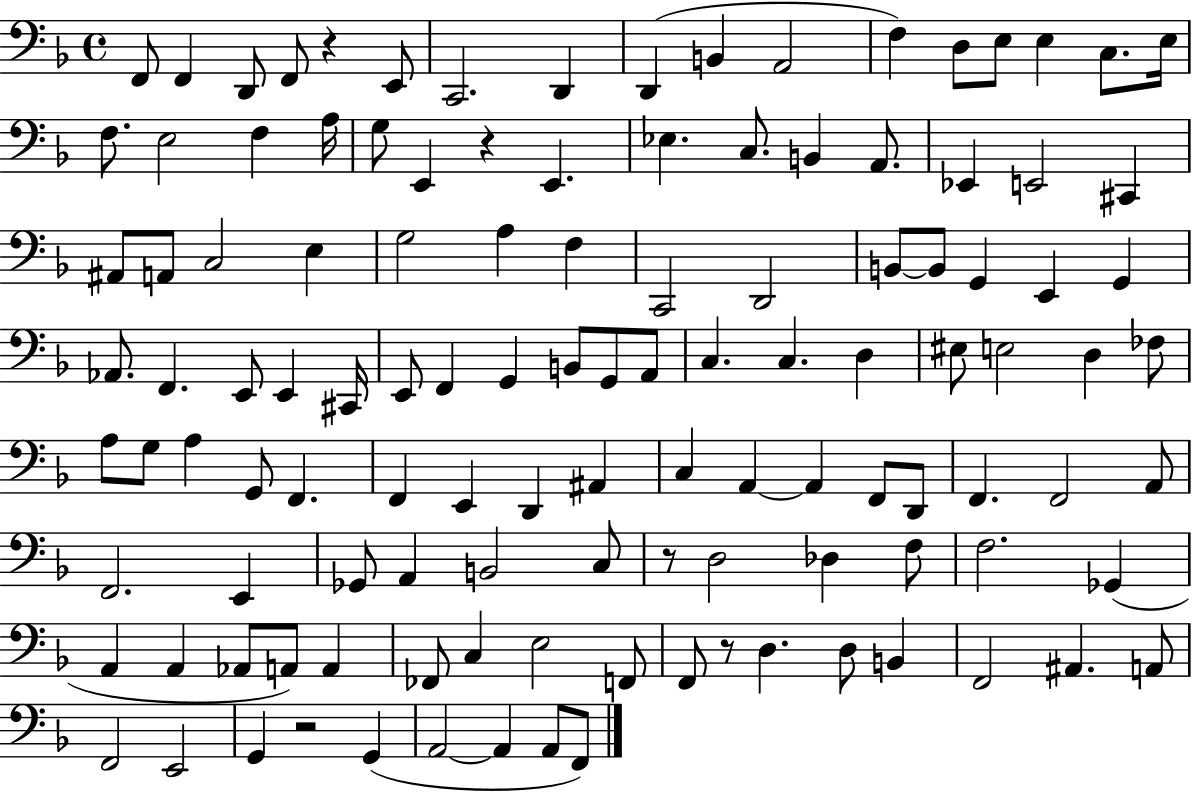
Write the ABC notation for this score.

X:1
T:
M:C
L:1/8
K:F clef=bass
F,, F,,2 D,, F,, z2 E,, | C,,6 D,,2 | (D,,2 =B,,2 A,,4 | F,2) D, E, E,2 C,3/2 E,/2 |
F,3/2 E,4 F,2 A,/2 | G, E,,2 z2 E,,3 | _E,3 C,3/2 =B,,2 A,,3/2 | _E,,2 =E,,4 ^C,,2 |
^A,, =A,, C,4 E,2 | G,4 A,2 F,2 | C,,4 D,,4 | =B,,- =B,, G,,2 E,,2 G,,2 |
_A,,3/2 F,,3 E,, E,,2 ^C,,/2 | E,, F,,2 G,,2 =B,, G,, A,, | C,3 C,3 D,2 | ^E, =E,4 D,2 _F, |
A, G, A,2 G,, F,,3 | F,,2 E,,2 D,,2 ^A,,2 | C,2 A,,2- A,,2 F,, D,, | F,,3 F,,4 A,, |
F,,6 E,,2 | _G,, A,,2 =B,,4 C, | z D,4 _D,2 F, | F,6 (_G,,2 |
A,,2 A,,2 _A,, =A,,) =A,,2 | _F,, C,2 E,4 =F,, | F,, z D,3 D, =B,,2 | F,,4 ^A,,3 =A,, |
F,,4 E,,4 | G,,2 z4 (G,,2 | A,,4- A,,2 A,, F,,) |]